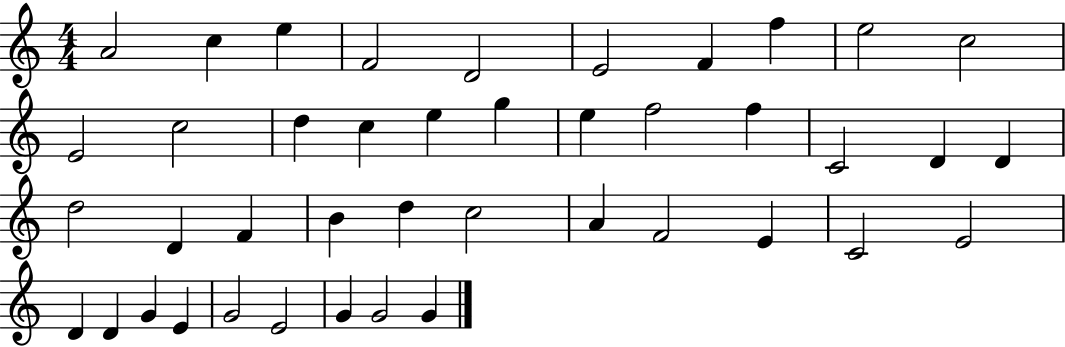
A4/h C5/q E5/q F4/h D4/h E4/h F4/q F5/q E5/h C5/h E4/h C5/h D5/q C5/q E5/q G5/q E5/q F5/h F5/q C4/h D4/q D4/q D5/h D4/q F4/q B4/q D5/q C5/h A4/q F4/h E4/q C4/h E4/h D4/q D4/q G4/q E4/q G4/h E4/h G4/q G4/h G4/q